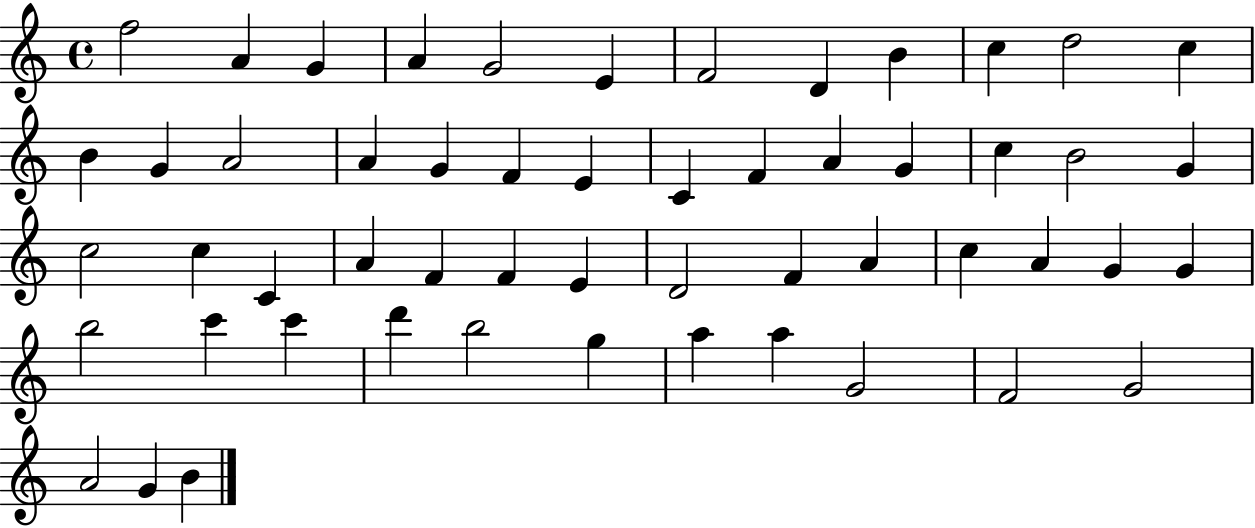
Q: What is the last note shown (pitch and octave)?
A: B4